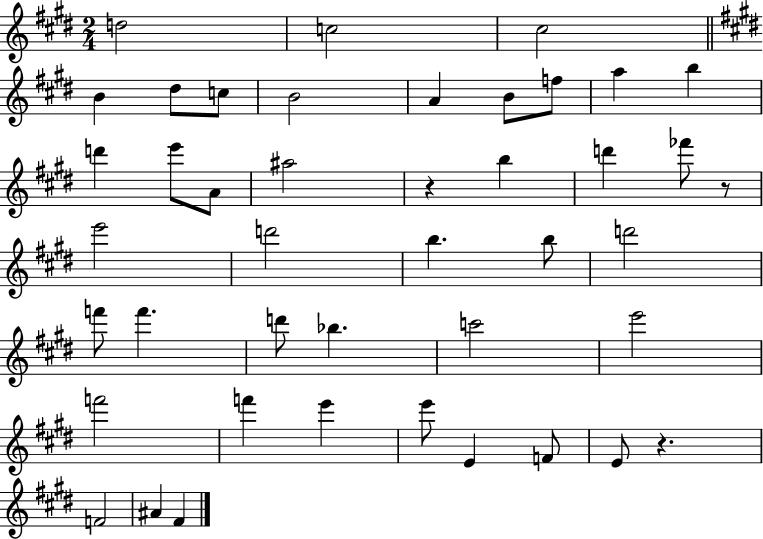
X:1
T:
M:2/4
L:1/8
K:E
=d4 | =c4 | c4 ||
K:E
B2 d =c | B4 | A2 B =f | a2 b2 |
=d'2 e' A | ^a4 | z2 b2 | =d'2 _f' z |
e'4 | =d'4 | b3 b | =d'4 |
=f' =f'3 | =d' _b3 | =c'4 | e'4 |
=f'4 | =f'2 e'2 | e' E2 =F | E z3 |
=F4 | ^A2 F2 |]